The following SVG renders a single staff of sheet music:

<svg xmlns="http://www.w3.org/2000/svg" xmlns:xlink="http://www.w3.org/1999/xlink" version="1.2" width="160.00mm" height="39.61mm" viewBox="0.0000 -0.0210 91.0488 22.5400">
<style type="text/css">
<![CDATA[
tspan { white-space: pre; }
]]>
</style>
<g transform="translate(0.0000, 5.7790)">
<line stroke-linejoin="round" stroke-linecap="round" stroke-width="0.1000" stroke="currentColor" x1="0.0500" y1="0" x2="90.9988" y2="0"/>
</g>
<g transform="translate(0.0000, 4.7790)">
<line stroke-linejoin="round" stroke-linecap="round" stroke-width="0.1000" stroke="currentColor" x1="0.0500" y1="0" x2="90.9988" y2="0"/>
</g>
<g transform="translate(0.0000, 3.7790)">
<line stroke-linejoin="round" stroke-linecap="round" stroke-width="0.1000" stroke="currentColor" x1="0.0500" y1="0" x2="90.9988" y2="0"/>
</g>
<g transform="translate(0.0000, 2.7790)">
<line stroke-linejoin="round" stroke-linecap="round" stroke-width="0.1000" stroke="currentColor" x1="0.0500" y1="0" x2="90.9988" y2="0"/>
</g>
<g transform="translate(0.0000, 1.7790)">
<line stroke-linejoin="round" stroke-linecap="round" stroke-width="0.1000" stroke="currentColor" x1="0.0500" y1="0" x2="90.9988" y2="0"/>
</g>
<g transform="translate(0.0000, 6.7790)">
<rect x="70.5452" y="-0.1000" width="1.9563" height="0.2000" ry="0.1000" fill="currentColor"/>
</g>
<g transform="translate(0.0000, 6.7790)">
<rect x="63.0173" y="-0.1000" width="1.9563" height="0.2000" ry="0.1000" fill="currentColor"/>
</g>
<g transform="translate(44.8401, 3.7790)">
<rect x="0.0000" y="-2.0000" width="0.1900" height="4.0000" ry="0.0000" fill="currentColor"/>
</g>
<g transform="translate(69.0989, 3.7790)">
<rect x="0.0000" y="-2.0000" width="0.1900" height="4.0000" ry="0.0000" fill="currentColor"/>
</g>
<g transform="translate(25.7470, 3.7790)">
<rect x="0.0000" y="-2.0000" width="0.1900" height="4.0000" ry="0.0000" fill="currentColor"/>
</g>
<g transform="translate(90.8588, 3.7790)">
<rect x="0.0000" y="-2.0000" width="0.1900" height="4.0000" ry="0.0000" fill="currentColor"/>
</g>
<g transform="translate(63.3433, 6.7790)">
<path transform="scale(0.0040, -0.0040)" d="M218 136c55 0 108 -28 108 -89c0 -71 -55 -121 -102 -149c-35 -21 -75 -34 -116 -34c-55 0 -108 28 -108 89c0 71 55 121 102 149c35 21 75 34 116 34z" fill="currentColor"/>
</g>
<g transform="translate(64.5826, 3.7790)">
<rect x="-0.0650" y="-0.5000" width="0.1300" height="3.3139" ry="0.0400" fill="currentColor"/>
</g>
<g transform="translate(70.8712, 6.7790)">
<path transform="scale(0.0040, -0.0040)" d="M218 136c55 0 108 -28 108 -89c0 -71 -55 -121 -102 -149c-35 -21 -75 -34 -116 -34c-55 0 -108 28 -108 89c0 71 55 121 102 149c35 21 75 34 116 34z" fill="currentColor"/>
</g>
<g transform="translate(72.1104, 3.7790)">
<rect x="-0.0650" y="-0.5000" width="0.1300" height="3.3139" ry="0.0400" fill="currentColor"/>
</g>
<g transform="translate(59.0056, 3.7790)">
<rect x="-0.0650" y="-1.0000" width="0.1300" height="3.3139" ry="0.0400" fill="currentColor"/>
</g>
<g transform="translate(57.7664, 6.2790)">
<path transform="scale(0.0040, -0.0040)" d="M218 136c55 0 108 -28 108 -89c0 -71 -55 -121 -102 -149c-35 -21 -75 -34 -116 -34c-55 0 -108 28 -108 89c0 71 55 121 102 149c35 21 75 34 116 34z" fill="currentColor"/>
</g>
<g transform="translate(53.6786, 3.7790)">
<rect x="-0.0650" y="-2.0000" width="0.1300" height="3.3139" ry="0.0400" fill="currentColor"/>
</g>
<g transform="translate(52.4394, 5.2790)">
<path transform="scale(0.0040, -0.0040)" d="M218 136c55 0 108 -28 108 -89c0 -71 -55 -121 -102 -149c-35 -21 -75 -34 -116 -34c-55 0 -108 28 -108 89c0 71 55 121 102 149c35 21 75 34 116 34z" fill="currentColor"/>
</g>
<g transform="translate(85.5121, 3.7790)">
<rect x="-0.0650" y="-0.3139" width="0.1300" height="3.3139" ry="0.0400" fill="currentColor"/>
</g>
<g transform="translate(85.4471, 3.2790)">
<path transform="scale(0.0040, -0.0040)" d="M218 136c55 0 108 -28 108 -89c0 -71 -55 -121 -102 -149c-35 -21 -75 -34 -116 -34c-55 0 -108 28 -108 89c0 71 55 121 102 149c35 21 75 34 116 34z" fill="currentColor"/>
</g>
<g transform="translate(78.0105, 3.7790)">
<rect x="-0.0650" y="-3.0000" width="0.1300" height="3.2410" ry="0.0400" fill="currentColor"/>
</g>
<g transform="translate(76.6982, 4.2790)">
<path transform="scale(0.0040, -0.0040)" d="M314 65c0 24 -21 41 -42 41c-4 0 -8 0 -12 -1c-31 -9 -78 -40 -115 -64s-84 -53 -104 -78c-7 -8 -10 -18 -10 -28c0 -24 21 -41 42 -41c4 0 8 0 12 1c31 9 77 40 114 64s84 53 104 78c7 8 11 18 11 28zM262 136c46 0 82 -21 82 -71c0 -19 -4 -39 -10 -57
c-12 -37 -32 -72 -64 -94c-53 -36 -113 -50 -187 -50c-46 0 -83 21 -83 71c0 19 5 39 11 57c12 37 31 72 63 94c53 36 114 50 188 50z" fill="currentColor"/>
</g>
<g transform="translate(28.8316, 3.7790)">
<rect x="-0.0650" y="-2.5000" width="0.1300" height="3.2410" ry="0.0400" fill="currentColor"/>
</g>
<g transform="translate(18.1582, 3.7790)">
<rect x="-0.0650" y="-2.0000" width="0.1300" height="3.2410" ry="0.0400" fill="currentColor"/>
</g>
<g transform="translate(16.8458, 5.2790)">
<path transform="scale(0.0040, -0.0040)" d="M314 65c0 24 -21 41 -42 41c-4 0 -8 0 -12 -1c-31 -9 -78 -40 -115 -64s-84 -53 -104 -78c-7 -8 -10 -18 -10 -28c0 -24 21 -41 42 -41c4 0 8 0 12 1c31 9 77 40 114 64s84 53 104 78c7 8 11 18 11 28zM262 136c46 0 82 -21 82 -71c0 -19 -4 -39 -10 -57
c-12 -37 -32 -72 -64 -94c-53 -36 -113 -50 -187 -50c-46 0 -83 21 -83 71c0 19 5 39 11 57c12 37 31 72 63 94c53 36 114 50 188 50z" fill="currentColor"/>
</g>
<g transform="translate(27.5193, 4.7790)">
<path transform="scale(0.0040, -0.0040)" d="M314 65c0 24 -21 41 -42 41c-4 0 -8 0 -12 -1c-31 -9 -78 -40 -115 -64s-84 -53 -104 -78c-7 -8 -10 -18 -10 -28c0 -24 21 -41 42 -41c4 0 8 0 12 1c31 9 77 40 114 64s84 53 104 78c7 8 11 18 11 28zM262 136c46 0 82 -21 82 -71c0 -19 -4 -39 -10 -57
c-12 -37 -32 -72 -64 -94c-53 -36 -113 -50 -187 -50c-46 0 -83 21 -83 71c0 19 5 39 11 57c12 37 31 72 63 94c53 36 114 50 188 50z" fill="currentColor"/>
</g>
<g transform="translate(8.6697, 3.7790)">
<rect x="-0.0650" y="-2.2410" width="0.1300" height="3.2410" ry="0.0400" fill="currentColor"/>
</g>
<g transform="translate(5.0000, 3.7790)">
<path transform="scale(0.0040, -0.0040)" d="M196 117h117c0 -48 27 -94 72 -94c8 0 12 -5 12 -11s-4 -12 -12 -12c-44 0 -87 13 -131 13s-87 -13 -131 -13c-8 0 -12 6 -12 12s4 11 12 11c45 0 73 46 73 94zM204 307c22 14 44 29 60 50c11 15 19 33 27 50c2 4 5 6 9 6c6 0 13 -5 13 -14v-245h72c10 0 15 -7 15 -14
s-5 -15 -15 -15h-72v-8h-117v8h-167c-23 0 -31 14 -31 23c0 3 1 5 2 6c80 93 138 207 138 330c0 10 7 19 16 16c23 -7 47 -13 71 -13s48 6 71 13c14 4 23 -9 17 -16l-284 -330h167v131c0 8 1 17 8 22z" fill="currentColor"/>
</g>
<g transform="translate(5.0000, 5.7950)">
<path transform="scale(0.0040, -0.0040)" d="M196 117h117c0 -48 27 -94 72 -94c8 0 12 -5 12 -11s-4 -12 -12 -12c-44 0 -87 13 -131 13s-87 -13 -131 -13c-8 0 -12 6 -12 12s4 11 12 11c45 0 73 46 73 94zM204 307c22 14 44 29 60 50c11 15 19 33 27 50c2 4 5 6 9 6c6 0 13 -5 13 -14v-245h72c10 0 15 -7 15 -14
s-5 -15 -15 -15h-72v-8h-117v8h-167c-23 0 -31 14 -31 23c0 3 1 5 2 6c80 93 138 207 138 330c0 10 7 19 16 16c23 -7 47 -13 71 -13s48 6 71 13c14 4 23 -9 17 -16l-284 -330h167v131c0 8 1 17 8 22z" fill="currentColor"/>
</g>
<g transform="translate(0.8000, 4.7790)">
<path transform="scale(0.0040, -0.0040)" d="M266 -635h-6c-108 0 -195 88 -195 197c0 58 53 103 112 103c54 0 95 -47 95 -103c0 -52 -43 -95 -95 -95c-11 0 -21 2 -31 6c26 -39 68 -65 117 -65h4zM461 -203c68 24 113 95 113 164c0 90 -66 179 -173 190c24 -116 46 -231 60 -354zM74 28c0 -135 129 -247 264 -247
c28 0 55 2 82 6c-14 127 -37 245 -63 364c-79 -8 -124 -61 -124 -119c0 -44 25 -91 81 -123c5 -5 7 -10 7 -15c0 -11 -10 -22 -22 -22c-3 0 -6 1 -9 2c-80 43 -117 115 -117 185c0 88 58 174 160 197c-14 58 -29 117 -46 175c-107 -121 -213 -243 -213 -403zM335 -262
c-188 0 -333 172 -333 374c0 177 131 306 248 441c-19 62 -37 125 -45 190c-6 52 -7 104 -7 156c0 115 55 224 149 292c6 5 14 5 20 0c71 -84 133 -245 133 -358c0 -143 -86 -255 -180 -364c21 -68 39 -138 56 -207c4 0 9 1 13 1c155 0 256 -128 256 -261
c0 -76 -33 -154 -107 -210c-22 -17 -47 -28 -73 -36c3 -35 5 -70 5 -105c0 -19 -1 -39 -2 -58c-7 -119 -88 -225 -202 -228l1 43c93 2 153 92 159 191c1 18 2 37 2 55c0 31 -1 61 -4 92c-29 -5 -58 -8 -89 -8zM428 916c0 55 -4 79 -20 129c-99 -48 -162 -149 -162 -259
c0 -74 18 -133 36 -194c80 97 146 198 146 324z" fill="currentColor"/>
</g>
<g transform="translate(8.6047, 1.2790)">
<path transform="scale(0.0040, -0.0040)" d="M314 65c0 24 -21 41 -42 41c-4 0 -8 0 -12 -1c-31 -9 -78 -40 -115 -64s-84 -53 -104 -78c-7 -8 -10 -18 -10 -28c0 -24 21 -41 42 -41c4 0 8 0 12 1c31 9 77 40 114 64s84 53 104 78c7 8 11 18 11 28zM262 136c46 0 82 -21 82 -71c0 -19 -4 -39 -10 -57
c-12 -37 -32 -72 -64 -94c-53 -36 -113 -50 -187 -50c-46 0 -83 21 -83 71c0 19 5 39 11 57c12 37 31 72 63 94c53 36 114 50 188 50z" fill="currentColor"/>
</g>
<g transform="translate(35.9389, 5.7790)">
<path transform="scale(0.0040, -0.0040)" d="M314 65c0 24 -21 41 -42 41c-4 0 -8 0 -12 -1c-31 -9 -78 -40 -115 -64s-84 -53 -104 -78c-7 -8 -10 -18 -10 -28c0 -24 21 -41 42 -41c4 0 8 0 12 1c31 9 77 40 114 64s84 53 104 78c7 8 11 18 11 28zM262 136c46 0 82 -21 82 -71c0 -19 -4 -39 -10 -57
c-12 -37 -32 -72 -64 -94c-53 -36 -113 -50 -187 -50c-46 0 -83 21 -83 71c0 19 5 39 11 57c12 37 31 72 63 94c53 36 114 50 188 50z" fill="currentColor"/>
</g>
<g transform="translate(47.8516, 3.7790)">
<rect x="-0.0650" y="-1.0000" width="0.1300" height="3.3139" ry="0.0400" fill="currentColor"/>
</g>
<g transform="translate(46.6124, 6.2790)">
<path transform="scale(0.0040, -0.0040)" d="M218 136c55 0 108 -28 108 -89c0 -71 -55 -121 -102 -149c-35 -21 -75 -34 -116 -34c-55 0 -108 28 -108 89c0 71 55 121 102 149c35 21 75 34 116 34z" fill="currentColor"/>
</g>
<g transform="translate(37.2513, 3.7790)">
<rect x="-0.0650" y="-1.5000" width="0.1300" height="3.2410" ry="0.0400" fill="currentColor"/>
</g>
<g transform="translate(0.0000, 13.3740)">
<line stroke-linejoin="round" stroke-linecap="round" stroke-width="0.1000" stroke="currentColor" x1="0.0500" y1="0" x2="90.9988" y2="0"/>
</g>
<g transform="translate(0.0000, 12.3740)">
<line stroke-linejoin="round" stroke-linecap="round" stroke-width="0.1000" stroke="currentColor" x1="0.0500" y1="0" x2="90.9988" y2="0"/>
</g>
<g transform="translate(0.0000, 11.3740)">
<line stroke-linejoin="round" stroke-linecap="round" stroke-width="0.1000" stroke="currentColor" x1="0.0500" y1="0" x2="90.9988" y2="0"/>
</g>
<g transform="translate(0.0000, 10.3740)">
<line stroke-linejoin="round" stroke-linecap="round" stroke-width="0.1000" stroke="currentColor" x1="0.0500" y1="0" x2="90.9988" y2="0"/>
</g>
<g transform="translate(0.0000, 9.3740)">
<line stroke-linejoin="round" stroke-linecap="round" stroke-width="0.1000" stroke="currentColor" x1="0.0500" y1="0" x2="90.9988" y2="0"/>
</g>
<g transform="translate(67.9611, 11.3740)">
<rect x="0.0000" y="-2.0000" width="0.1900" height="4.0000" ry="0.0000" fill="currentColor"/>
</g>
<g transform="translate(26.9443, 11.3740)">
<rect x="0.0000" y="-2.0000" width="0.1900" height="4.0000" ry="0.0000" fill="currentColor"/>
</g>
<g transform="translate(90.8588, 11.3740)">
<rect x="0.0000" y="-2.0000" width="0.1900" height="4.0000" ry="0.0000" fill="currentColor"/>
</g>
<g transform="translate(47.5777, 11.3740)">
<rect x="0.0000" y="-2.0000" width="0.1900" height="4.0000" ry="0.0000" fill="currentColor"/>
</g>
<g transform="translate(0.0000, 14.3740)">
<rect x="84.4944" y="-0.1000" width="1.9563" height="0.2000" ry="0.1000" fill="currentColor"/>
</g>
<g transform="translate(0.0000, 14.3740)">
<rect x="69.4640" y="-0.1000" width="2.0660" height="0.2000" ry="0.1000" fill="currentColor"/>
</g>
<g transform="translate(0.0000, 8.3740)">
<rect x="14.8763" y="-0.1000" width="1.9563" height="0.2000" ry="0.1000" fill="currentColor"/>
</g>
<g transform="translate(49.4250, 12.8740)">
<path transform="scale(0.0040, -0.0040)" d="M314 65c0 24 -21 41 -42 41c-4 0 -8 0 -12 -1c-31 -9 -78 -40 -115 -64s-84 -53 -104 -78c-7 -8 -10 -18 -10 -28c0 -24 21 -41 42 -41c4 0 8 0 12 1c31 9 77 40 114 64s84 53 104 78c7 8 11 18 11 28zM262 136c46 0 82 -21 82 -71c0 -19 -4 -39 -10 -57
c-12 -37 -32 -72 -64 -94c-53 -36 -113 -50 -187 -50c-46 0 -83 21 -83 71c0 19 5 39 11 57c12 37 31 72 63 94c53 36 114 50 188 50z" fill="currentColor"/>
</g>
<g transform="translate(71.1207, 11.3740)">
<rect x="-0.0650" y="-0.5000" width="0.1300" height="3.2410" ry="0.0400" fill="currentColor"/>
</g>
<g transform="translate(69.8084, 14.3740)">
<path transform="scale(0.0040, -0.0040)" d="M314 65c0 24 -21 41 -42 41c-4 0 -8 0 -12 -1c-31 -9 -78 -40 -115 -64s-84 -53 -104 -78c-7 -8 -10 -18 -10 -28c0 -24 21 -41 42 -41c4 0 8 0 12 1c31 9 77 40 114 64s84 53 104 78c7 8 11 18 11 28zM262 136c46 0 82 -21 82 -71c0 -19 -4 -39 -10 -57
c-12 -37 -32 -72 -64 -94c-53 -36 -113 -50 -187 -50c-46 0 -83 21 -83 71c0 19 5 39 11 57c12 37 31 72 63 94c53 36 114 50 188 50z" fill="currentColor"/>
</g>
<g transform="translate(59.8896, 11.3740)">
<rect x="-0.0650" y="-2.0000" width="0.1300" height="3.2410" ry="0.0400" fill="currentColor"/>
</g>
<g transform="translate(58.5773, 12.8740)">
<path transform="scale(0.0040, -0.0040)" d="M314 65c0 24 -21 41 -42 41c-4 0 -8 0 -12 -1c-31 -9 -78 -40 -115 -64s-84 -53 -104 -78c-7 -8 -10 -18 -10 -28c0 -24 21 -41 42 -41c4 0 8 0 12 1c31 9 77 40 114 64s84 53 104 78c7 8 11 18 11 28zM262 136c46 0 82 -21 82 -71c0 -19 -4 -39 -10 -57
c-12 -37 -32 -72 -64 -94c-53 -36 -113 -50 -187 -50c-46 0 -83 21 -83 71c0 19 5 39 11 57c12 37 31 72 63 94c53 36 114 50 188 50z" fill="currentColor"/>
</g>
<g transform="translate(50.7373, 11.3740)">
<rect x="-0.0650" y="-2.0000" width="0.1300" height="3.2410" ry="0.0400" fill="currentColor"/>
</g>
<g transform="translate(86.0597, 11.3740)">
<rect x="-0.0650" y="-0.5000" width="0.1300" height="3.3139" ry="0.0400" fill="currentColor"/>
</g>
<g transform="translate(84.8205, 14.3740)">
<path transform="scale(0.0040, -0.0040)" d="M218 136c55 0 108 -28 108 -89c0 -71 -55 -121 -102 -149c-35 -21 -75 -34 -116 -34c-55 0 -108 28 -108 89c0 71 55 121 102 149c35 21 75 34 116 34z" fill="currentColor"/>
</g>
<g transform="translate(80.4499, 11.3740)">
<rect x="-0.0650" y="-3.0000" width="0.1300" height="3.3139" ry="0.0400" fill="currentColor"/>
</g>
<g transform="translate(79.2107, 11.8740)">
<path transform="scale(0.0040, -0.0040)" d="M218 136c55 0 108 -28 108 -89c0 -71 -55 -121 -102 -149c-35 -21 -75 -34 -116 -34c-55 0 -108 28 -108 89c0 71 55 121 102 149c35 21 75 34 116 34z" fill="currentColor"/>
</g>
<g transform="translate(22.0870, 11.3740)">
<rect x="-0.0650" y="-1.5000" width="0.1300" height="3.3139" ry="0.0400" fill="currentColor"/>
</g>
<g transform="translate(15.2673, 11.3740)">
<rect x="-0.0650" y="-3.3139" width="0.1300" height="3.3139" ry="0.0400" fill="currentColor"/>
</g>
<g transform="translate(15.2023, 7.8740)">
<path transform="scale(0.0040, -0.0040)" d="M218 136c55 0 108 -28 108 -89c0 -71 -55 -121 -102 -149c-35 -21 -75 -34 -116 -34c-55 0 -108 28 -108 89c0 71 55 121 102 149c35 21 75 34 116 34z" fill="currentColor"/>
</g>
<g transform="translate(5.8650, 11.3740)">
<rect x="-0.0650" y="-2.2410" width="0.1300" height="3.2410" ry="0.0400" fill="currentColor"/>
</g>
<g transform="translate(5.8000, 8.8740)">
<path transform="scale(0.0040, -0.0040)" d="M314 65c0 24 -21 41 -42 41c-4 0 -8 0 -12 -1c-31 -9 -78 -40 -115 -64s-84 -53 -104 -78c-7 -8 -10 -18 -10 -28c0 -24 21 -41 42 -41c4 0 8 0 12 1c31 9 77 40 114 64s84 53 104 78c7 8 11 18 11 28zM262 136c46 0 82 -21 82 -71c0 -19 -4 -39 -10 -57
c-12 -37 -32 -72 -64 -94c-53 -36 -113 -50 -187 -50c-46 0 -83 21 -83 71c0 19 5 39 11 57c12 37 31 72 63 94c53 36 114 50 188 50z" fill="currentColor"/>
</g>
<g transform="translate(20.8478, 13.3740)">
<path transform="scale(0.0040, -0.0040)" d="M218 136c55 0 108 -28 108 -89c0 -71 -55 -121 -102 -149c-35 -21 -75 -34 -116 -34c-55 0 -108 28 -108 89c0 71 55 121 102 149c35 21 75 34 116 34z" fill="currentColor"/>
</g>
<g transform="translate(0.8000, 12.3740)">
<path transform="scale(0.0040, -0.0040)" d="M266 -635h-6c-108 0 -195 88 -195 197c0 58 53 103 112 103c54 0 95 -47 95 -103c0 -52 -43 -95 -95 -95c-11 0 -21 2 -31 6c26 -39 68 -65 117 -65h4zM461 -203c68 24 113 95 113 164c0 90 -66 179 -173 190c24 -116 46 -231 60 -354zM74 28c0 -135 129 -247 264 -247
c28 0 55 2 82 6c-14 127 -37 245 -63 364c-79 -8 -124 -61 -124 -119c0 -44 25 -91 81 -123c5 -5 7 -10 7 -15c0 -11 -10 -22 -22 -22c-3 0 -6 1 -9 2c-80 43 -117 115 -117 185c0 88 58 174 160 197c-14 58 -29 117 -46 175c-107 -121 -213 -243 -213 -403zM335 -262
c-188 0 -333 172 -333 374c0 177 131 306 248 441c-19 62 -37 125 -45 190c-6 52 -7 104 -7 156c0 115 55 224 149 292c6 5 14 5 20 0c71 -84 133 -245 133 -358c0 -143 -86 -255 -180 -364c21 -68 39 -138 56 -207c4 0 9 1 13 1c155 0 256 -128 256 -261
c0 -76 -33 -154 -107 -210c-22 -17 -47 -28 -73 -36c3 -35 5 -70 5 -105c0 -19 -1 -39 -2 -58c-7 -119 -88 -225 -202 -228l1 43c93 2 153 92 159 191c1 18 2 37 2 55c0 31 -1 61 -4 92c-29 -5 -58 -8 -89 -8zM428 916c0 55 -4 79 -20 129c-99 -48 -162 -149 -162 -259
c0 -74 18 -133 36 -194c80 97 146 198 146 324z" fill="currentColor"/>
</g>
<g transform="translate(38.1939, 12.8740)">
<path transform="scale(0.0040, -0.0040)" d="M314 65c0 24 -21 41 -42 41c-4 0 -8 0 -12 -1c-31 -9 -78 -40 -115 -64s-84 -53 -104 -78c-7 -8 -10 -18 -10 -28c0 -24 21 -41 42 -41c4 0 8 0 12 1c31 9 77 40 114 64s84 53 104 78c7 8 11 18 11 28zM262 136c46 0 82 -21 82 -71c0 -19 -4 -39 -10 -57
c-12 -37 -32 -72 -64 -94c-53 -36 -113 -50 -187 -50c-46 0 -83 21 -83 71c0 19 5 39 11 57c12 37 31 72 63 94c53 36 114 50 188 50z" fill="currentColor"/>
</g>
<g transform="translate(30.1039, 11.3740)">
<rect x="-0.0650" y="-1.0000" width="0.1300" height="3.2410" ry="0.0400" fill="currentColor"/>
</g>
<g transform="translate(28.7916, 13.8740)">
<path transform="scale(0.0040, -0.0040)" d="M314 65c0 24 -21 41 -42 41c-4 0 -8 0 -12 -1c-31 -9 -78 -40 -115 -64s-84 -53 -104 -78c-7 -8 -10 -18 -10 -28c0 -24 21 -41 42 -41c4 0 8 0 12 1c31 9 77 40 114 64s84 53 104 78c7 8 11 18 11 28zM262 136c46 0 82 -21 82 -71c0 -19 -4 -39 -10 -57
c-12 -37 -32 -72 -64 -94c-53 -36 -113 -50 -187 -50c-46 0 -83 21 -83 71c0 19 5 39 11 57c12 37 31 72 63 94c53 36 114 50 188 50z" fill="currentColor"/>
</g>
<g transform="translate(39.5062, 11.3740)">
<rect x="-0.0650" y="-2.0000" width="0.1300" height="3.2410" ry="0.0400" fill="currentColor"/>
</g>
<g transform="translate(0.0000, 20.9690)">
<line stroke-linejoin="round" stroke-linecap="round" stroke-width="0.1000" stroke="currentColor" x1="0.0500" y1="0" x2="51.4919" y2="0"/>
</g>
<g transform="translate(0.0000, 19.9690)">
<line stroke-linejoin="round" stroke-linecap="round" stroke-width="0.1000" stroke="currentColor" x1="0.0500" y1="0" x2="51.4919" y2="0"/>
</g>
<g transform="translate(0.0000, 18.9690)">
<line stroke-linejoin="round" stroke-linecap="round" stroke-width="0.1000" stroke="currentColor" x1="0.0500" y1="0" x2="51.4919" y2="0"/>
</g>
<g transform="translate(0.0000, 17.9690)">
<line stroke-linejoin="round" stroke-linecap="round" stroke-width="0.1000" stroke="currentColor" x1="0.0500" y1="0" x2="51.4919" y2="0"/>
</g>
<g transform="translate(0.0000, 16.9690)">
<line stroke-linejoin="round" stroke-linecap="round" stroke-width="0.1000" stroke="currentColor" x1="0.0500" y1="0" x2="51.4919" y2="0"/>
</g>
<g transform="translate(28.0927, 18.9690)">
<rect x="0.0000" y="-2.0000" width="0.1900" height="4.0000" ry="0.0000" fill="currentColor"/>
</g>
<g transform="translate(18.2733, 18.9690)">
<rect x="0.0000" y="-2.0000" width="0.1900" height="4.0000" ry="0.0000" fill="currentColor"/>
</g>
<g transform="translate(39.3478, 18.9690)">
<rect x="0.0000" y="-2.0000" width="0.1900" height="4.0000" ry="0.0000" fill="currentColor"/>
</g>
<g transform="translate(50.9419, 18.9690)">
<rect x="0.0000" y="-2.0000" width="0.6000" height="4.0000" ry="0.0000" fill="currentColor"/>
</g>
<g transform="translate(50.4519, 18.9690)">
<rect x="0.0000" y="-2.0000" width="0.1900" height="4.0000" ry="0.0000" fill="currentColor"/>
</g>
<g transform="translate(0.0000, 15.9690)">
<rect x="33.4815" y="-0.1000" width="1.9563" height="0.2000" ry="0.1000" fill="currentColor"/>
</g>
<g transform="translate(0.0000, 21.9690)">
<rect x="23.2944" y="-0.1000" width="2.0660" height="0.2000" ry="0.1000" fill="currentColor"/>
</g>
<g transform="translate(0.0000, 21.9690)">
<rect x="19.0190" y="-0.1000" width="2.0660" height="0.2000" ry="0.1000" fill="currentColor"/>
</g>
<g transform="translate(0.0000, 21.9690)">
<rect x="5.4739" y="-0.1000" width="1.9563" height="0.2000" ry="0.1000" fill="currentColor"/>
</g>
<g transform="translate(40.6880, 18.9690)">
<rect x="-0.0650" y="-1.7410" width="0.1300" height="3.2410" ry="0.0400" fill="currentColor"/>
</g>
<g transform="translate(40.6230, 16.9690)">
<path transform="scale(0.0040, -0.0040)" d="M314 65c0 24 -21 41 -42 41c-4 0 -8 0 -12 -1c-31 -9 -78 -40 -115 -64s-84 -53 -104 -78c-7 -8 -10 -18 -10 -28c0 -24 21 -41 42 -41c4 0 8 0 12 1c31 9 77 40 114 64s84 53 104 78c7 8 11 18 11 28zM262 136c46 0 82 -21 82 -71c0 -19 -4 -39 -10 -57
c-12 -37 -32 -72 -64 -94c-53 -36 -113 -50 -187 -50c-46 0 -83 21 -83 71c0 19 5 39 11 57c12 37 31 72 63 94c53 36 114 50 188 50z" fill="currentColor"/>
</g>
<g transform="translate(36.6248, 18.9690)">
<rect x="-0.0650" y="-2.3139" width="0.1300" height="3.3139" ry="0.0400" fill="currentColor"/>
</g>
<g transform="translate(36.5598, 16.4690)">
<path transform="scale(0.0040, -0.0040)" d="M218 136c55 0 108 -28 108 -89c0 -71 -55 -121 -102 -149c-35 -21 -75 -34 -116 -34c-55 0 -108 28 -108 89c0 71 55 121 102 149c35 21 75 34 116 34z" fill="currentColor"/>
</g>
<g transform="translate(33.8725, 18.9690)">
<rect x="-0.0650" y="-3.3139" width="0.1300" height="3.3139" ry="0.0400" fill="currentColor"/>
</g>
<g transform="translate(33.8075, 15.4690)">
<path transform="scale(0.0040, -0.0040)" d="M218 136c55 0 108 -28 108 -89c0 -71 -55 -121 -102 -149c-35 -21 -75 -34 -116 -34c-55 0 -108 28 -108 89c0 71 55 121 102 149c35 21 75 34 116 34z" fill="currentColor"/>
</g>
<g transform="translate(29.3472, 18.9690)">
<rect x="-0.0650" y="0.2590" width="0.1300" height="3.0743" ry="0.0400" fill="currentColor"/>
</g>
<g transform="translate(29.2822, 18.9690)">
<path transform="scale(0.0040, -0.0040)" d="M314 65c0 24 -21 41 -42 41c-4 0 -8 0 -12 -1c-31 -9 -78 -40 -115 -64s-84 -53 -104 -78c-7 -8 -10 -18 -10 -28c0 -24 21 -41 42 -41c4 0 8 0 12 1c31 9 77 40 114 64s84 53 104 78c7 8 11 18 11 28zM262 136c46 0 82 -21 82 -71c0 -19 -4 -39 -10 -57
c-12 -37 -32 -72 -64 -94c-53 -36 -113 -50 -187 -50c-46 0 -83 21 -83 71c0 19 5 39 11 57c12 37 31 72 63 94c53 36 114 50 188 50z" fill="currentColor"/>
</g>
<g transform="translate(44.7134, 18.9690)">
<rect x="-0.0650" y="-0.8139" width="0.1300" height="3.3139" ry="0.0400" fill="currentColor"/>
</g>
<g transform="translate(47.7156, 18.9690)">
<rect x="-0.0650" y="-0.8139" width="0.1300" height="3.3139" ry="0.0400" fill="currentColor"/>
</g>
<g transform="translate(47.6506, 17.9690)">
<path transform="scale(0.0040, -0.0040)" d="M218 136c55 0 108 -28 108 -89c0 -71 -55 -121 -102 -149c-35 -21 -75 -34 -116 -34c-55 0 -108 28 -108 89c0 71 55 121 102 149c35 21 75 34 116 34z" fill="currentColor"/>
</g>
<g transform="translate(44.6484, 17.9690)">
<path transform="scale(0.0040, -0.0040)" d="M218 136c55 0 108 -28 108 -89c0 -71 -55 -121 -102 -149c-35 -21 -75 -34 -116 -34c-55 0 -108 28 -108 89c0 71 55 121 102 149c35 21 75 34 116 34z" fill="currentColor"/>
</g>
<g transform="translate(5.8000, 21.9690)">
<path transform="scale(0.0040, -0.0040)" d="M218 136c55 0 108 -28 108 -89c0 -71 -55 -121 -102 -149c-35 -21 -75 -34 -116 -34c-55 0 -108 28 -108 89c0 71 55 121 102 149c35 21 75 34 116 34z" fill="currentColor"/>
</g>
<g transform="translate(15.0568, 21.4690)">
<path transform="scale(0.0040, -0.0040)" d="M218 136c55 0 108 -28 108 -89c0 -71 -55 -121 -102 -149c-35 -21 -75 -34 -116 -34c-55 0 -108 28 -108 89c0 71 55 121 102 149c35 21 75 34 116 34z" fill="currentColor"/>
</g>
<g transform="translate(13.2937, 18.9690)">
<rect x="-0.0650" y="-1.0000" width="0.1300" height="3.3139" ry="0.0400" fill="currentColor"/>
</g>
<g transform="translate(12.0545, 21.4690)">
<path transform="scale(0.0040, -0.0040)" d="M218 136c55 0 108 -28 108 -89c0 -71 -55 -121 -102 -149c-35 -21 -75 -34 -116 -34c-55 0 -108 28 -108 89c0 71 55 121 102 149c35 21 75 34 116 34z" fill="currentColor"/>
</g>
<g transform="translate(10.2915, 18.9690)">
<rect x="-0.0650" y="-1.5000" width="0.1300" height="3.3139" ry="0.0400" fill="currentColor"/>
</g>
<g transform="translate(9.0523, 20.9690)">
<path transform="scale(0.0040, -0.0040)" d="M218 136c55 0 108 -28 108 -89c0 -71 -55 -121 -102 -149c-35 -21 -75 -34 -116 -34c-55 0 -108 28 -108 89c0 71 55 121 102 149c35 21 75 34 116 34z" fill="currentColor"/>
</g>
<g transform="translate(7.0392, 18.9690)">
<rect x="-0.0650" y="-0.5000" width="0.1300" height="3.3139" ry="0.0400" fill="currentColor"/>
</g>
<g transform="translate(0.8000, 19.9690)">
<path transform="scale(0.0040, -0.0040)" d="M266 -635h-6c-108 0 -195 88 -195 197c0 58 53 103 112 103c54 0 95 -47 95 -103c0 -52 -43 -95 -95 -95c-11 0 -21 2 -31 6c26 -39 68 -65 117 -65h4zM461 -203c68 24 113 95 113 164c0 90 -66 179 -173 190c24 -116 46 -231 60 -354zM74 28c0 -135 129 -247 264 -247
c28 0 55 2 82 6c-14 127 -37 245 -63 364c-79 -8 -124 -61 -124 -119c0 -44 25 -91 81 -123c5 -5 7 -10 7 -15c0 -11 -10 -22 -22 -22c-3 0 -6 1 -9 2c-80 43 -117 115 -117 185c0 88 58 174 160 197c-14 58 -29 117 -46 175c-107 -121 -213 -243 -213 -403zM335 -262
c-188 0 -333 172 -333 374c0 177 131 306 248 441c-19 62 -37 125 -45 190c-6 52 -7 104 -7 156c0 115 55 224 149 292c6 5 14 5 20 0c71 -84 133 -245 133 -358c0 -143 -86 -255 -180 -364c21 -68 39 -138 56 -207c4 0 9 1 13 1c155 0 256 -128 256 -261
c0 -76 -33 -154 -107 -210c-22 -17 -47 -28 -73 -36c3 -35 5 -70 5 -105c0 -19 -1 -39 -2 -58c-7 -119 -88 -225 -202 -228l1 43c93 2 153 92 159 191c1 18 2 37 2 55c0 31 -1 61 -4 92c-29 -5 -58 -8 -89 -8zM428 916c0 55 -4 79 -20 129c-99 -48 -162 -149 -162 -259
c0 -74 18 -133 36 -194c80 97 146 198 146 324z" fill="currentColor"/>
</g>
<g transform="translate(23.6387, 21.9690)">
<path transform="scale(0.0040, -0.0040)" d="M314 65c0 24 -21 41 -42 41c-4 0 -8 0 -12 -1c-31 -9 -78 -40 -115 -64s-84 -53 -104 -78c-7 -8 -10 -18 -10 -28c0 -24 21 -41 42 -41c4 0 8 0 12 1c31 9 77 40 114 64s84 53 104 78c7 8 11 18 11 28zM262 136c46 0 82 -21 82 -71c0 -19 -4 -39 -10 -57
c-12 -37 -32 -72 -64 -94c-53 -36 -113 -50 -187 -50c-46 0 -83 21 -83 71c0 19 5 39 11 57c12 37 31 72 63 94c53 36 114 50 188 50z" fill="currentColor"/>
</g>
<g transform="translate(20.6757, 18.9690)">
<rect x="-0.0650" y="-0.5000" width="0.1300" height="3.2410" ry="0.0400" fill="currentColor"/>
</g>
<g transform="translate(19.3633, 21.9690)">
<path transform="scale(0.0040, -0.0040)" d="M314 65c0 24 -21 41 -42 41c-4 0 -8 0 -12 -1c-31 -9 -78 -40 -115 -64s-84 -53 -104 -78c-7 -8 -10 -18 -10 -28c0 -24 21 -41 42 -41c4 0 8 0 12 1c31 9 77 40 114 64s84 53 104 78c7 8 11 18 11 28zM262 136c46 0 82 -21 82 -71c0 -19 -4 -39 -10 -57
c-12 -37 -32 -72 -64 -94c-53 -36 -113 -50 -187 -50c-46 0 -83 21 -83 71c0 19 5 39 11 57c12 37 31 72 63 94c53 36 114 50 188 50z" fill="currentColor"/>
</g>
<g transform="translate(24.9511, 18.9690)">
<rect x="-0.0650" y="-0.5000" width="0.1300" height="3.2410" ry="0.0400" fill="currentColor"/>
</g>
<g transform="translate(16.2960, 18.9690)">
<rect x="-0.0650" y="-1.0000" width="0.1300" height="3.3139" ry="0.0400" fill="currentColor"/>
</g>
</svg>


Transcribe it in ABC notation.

X:1
T:
M:4/4
L:1/8
K:C
g4 F4 | G4 E4 | D2 F2 D2 C2 | C2 A4 c2 |
g4 b2 E2 | D4 F4 | F4 F4 | C4 A2 C2 |
C2 E2 D2 D2 | C4 C4 | B4 b2 g2 | f4 d2 d2 |]